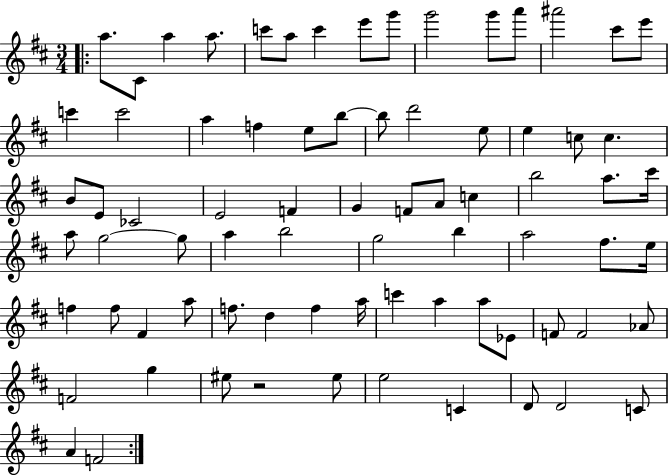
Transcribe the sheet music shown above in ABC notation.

X:1
T:
M:3/4
L:1/8
K:D
|: a3/2 C a2 a3/2 | =c' a =c'2 e' g' | g'4 g' a' | ^a'4 c' e' |
=c'2 =c'4 | a2 =f2 e b- | b d'4 e | e2 =c =c3 |
B E _C4 | E4 =F2 | G2 =F A =c2 | b4 a3/2 c'/2 |
a g4- g | a2 b4 | g4 b2 | a4 f3/2 e/2 |
=f2 =f ^F2 a | =f3/2 d2 =f2 a/2 | =c'2 a2 a _E | =F =F4 _A |
=F4 g2 | ^e z4 ^e | e4 =C2 | D D4 =C |
A2 =F4 :|